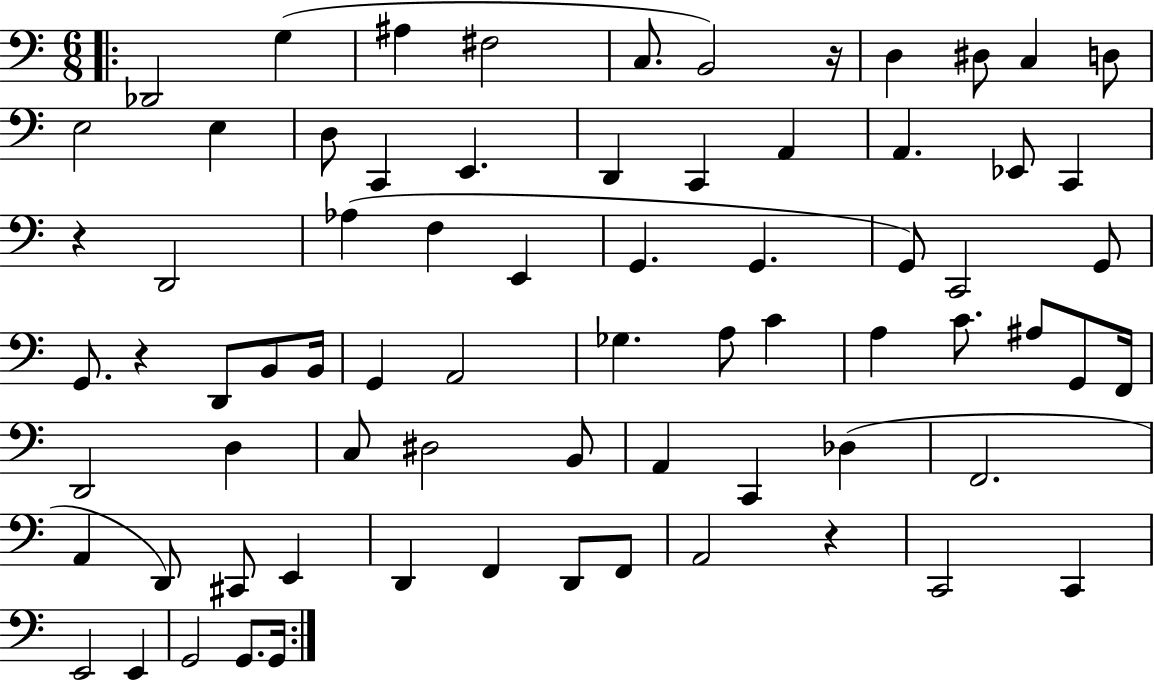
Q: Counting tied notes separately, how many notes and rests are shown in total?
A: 73